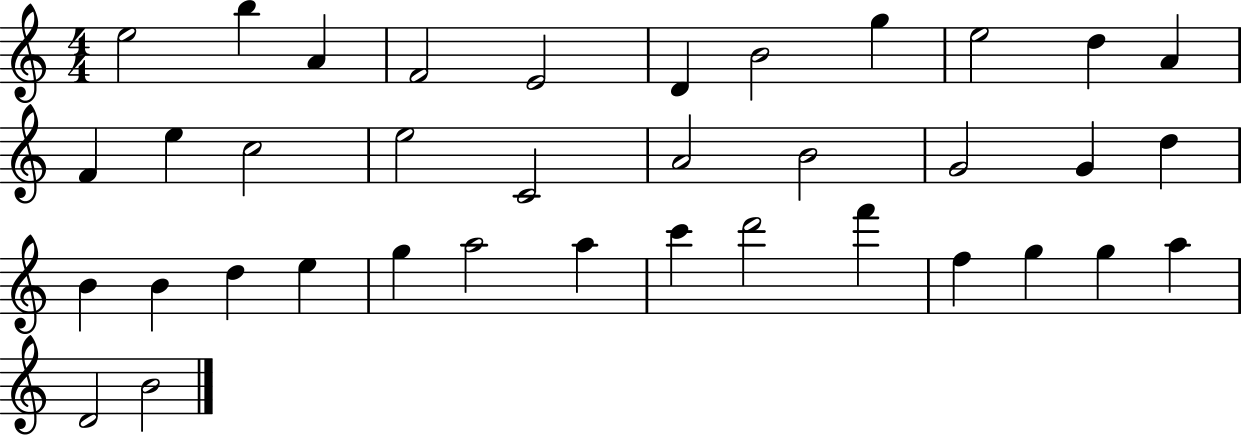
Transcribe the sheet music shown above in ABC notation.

X:1
T:
M:4/4
L:1/8
K:C
e4 b2 A2 | F4 E4 | D2 B4 g2 | e4 d2 A2 |
F2 e2 c4 | e4 C4 | A4 B4 | G4 G2 d2 |
B2 B2 d2 e2 | g2 a4 a2 | c'2 d'4 f'2 | f2 g2 g2 a2 |
D4 B4 |]